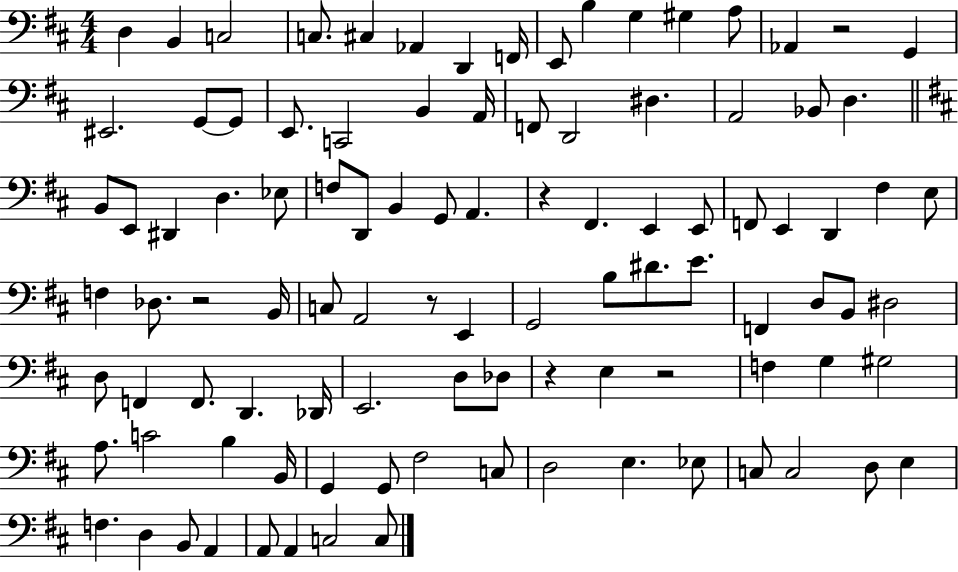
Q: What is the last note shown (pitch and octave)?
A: C3